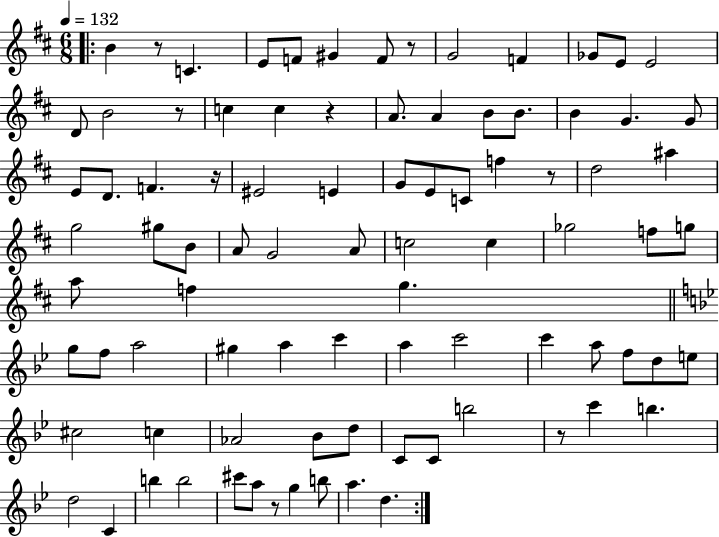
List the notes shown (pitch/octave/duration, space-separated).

B4/q R/e C4/q. E4/e F4/e G#4/q F4/e R/e G4/h F4/q Gb4/e E4/e E4/h D4/e B4/h R/e C5/q C5/q R/q A4/e. A4/q B4/e B4/e. B4/q G4/q. G4/e E4/e D4/e. F4/q. R/s E#4/h E4/q G4/e E4/e C4/e F5/q R/e D5/h A#5/q G5/h G#5/e B4/e A4/e G4/h A4/e C5/h C5/q Gb5/h F5/e G5/e A5/e F5/q G5/q. G5/e F5/e A5/h G#5/q A5/q C6/q A5/q C6/h C6/q A5/e F5/e D5/e E5/e C#5/h C5/q Ab4/h Bb4/e D5/e C4/e C4/e B5/h R/e C6/q B5/q. D5/h C4/q B5/q B5/h C#6/e A5/e R/e G5/q B5/e A5/q. D5/q.